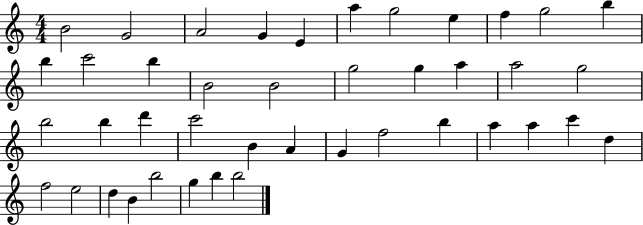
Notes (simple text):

B4/h G4/h A4/h G4/q E4/q A5/q G5/h E5/q F5/q G5/h B5/q B5/q C6/h B5/q B4/h B4/h G5/h G5/q A5/q A5/h G5/h B5/h B5/q D6/q C6/h B4/q A4/q G4/q F5/h B5/q A5/q A5/q C6/q D5/q F5/h E5/h D5/q B4/q B5/h G5/q B5/q B5/h